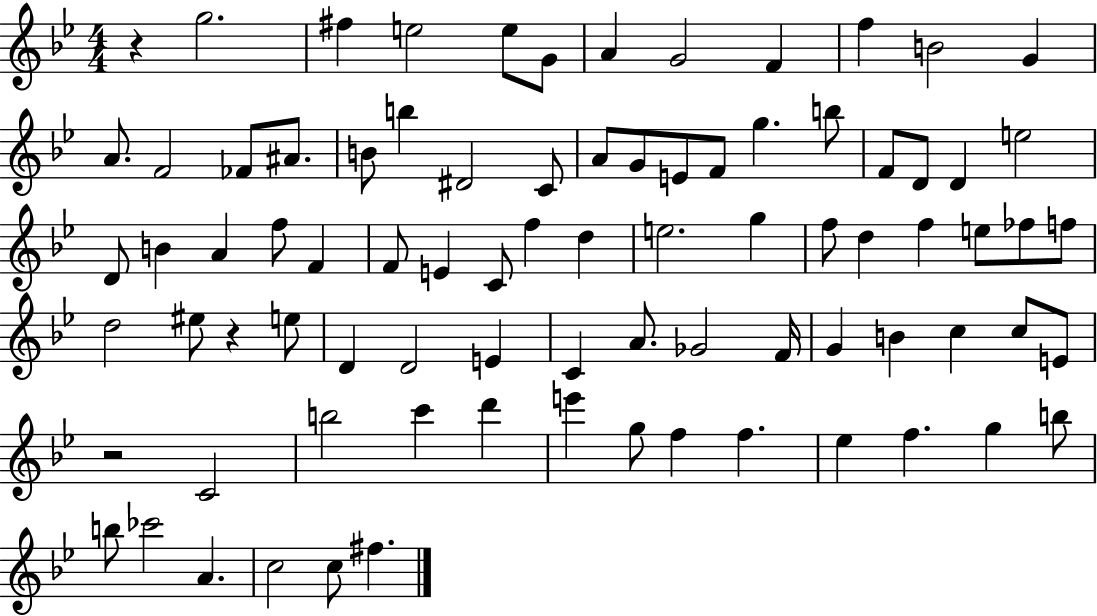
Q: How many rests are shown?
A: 3